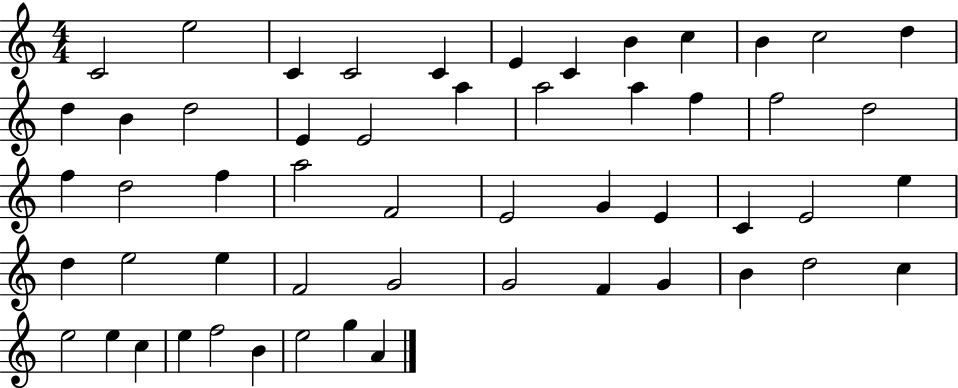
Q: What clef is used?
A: treble